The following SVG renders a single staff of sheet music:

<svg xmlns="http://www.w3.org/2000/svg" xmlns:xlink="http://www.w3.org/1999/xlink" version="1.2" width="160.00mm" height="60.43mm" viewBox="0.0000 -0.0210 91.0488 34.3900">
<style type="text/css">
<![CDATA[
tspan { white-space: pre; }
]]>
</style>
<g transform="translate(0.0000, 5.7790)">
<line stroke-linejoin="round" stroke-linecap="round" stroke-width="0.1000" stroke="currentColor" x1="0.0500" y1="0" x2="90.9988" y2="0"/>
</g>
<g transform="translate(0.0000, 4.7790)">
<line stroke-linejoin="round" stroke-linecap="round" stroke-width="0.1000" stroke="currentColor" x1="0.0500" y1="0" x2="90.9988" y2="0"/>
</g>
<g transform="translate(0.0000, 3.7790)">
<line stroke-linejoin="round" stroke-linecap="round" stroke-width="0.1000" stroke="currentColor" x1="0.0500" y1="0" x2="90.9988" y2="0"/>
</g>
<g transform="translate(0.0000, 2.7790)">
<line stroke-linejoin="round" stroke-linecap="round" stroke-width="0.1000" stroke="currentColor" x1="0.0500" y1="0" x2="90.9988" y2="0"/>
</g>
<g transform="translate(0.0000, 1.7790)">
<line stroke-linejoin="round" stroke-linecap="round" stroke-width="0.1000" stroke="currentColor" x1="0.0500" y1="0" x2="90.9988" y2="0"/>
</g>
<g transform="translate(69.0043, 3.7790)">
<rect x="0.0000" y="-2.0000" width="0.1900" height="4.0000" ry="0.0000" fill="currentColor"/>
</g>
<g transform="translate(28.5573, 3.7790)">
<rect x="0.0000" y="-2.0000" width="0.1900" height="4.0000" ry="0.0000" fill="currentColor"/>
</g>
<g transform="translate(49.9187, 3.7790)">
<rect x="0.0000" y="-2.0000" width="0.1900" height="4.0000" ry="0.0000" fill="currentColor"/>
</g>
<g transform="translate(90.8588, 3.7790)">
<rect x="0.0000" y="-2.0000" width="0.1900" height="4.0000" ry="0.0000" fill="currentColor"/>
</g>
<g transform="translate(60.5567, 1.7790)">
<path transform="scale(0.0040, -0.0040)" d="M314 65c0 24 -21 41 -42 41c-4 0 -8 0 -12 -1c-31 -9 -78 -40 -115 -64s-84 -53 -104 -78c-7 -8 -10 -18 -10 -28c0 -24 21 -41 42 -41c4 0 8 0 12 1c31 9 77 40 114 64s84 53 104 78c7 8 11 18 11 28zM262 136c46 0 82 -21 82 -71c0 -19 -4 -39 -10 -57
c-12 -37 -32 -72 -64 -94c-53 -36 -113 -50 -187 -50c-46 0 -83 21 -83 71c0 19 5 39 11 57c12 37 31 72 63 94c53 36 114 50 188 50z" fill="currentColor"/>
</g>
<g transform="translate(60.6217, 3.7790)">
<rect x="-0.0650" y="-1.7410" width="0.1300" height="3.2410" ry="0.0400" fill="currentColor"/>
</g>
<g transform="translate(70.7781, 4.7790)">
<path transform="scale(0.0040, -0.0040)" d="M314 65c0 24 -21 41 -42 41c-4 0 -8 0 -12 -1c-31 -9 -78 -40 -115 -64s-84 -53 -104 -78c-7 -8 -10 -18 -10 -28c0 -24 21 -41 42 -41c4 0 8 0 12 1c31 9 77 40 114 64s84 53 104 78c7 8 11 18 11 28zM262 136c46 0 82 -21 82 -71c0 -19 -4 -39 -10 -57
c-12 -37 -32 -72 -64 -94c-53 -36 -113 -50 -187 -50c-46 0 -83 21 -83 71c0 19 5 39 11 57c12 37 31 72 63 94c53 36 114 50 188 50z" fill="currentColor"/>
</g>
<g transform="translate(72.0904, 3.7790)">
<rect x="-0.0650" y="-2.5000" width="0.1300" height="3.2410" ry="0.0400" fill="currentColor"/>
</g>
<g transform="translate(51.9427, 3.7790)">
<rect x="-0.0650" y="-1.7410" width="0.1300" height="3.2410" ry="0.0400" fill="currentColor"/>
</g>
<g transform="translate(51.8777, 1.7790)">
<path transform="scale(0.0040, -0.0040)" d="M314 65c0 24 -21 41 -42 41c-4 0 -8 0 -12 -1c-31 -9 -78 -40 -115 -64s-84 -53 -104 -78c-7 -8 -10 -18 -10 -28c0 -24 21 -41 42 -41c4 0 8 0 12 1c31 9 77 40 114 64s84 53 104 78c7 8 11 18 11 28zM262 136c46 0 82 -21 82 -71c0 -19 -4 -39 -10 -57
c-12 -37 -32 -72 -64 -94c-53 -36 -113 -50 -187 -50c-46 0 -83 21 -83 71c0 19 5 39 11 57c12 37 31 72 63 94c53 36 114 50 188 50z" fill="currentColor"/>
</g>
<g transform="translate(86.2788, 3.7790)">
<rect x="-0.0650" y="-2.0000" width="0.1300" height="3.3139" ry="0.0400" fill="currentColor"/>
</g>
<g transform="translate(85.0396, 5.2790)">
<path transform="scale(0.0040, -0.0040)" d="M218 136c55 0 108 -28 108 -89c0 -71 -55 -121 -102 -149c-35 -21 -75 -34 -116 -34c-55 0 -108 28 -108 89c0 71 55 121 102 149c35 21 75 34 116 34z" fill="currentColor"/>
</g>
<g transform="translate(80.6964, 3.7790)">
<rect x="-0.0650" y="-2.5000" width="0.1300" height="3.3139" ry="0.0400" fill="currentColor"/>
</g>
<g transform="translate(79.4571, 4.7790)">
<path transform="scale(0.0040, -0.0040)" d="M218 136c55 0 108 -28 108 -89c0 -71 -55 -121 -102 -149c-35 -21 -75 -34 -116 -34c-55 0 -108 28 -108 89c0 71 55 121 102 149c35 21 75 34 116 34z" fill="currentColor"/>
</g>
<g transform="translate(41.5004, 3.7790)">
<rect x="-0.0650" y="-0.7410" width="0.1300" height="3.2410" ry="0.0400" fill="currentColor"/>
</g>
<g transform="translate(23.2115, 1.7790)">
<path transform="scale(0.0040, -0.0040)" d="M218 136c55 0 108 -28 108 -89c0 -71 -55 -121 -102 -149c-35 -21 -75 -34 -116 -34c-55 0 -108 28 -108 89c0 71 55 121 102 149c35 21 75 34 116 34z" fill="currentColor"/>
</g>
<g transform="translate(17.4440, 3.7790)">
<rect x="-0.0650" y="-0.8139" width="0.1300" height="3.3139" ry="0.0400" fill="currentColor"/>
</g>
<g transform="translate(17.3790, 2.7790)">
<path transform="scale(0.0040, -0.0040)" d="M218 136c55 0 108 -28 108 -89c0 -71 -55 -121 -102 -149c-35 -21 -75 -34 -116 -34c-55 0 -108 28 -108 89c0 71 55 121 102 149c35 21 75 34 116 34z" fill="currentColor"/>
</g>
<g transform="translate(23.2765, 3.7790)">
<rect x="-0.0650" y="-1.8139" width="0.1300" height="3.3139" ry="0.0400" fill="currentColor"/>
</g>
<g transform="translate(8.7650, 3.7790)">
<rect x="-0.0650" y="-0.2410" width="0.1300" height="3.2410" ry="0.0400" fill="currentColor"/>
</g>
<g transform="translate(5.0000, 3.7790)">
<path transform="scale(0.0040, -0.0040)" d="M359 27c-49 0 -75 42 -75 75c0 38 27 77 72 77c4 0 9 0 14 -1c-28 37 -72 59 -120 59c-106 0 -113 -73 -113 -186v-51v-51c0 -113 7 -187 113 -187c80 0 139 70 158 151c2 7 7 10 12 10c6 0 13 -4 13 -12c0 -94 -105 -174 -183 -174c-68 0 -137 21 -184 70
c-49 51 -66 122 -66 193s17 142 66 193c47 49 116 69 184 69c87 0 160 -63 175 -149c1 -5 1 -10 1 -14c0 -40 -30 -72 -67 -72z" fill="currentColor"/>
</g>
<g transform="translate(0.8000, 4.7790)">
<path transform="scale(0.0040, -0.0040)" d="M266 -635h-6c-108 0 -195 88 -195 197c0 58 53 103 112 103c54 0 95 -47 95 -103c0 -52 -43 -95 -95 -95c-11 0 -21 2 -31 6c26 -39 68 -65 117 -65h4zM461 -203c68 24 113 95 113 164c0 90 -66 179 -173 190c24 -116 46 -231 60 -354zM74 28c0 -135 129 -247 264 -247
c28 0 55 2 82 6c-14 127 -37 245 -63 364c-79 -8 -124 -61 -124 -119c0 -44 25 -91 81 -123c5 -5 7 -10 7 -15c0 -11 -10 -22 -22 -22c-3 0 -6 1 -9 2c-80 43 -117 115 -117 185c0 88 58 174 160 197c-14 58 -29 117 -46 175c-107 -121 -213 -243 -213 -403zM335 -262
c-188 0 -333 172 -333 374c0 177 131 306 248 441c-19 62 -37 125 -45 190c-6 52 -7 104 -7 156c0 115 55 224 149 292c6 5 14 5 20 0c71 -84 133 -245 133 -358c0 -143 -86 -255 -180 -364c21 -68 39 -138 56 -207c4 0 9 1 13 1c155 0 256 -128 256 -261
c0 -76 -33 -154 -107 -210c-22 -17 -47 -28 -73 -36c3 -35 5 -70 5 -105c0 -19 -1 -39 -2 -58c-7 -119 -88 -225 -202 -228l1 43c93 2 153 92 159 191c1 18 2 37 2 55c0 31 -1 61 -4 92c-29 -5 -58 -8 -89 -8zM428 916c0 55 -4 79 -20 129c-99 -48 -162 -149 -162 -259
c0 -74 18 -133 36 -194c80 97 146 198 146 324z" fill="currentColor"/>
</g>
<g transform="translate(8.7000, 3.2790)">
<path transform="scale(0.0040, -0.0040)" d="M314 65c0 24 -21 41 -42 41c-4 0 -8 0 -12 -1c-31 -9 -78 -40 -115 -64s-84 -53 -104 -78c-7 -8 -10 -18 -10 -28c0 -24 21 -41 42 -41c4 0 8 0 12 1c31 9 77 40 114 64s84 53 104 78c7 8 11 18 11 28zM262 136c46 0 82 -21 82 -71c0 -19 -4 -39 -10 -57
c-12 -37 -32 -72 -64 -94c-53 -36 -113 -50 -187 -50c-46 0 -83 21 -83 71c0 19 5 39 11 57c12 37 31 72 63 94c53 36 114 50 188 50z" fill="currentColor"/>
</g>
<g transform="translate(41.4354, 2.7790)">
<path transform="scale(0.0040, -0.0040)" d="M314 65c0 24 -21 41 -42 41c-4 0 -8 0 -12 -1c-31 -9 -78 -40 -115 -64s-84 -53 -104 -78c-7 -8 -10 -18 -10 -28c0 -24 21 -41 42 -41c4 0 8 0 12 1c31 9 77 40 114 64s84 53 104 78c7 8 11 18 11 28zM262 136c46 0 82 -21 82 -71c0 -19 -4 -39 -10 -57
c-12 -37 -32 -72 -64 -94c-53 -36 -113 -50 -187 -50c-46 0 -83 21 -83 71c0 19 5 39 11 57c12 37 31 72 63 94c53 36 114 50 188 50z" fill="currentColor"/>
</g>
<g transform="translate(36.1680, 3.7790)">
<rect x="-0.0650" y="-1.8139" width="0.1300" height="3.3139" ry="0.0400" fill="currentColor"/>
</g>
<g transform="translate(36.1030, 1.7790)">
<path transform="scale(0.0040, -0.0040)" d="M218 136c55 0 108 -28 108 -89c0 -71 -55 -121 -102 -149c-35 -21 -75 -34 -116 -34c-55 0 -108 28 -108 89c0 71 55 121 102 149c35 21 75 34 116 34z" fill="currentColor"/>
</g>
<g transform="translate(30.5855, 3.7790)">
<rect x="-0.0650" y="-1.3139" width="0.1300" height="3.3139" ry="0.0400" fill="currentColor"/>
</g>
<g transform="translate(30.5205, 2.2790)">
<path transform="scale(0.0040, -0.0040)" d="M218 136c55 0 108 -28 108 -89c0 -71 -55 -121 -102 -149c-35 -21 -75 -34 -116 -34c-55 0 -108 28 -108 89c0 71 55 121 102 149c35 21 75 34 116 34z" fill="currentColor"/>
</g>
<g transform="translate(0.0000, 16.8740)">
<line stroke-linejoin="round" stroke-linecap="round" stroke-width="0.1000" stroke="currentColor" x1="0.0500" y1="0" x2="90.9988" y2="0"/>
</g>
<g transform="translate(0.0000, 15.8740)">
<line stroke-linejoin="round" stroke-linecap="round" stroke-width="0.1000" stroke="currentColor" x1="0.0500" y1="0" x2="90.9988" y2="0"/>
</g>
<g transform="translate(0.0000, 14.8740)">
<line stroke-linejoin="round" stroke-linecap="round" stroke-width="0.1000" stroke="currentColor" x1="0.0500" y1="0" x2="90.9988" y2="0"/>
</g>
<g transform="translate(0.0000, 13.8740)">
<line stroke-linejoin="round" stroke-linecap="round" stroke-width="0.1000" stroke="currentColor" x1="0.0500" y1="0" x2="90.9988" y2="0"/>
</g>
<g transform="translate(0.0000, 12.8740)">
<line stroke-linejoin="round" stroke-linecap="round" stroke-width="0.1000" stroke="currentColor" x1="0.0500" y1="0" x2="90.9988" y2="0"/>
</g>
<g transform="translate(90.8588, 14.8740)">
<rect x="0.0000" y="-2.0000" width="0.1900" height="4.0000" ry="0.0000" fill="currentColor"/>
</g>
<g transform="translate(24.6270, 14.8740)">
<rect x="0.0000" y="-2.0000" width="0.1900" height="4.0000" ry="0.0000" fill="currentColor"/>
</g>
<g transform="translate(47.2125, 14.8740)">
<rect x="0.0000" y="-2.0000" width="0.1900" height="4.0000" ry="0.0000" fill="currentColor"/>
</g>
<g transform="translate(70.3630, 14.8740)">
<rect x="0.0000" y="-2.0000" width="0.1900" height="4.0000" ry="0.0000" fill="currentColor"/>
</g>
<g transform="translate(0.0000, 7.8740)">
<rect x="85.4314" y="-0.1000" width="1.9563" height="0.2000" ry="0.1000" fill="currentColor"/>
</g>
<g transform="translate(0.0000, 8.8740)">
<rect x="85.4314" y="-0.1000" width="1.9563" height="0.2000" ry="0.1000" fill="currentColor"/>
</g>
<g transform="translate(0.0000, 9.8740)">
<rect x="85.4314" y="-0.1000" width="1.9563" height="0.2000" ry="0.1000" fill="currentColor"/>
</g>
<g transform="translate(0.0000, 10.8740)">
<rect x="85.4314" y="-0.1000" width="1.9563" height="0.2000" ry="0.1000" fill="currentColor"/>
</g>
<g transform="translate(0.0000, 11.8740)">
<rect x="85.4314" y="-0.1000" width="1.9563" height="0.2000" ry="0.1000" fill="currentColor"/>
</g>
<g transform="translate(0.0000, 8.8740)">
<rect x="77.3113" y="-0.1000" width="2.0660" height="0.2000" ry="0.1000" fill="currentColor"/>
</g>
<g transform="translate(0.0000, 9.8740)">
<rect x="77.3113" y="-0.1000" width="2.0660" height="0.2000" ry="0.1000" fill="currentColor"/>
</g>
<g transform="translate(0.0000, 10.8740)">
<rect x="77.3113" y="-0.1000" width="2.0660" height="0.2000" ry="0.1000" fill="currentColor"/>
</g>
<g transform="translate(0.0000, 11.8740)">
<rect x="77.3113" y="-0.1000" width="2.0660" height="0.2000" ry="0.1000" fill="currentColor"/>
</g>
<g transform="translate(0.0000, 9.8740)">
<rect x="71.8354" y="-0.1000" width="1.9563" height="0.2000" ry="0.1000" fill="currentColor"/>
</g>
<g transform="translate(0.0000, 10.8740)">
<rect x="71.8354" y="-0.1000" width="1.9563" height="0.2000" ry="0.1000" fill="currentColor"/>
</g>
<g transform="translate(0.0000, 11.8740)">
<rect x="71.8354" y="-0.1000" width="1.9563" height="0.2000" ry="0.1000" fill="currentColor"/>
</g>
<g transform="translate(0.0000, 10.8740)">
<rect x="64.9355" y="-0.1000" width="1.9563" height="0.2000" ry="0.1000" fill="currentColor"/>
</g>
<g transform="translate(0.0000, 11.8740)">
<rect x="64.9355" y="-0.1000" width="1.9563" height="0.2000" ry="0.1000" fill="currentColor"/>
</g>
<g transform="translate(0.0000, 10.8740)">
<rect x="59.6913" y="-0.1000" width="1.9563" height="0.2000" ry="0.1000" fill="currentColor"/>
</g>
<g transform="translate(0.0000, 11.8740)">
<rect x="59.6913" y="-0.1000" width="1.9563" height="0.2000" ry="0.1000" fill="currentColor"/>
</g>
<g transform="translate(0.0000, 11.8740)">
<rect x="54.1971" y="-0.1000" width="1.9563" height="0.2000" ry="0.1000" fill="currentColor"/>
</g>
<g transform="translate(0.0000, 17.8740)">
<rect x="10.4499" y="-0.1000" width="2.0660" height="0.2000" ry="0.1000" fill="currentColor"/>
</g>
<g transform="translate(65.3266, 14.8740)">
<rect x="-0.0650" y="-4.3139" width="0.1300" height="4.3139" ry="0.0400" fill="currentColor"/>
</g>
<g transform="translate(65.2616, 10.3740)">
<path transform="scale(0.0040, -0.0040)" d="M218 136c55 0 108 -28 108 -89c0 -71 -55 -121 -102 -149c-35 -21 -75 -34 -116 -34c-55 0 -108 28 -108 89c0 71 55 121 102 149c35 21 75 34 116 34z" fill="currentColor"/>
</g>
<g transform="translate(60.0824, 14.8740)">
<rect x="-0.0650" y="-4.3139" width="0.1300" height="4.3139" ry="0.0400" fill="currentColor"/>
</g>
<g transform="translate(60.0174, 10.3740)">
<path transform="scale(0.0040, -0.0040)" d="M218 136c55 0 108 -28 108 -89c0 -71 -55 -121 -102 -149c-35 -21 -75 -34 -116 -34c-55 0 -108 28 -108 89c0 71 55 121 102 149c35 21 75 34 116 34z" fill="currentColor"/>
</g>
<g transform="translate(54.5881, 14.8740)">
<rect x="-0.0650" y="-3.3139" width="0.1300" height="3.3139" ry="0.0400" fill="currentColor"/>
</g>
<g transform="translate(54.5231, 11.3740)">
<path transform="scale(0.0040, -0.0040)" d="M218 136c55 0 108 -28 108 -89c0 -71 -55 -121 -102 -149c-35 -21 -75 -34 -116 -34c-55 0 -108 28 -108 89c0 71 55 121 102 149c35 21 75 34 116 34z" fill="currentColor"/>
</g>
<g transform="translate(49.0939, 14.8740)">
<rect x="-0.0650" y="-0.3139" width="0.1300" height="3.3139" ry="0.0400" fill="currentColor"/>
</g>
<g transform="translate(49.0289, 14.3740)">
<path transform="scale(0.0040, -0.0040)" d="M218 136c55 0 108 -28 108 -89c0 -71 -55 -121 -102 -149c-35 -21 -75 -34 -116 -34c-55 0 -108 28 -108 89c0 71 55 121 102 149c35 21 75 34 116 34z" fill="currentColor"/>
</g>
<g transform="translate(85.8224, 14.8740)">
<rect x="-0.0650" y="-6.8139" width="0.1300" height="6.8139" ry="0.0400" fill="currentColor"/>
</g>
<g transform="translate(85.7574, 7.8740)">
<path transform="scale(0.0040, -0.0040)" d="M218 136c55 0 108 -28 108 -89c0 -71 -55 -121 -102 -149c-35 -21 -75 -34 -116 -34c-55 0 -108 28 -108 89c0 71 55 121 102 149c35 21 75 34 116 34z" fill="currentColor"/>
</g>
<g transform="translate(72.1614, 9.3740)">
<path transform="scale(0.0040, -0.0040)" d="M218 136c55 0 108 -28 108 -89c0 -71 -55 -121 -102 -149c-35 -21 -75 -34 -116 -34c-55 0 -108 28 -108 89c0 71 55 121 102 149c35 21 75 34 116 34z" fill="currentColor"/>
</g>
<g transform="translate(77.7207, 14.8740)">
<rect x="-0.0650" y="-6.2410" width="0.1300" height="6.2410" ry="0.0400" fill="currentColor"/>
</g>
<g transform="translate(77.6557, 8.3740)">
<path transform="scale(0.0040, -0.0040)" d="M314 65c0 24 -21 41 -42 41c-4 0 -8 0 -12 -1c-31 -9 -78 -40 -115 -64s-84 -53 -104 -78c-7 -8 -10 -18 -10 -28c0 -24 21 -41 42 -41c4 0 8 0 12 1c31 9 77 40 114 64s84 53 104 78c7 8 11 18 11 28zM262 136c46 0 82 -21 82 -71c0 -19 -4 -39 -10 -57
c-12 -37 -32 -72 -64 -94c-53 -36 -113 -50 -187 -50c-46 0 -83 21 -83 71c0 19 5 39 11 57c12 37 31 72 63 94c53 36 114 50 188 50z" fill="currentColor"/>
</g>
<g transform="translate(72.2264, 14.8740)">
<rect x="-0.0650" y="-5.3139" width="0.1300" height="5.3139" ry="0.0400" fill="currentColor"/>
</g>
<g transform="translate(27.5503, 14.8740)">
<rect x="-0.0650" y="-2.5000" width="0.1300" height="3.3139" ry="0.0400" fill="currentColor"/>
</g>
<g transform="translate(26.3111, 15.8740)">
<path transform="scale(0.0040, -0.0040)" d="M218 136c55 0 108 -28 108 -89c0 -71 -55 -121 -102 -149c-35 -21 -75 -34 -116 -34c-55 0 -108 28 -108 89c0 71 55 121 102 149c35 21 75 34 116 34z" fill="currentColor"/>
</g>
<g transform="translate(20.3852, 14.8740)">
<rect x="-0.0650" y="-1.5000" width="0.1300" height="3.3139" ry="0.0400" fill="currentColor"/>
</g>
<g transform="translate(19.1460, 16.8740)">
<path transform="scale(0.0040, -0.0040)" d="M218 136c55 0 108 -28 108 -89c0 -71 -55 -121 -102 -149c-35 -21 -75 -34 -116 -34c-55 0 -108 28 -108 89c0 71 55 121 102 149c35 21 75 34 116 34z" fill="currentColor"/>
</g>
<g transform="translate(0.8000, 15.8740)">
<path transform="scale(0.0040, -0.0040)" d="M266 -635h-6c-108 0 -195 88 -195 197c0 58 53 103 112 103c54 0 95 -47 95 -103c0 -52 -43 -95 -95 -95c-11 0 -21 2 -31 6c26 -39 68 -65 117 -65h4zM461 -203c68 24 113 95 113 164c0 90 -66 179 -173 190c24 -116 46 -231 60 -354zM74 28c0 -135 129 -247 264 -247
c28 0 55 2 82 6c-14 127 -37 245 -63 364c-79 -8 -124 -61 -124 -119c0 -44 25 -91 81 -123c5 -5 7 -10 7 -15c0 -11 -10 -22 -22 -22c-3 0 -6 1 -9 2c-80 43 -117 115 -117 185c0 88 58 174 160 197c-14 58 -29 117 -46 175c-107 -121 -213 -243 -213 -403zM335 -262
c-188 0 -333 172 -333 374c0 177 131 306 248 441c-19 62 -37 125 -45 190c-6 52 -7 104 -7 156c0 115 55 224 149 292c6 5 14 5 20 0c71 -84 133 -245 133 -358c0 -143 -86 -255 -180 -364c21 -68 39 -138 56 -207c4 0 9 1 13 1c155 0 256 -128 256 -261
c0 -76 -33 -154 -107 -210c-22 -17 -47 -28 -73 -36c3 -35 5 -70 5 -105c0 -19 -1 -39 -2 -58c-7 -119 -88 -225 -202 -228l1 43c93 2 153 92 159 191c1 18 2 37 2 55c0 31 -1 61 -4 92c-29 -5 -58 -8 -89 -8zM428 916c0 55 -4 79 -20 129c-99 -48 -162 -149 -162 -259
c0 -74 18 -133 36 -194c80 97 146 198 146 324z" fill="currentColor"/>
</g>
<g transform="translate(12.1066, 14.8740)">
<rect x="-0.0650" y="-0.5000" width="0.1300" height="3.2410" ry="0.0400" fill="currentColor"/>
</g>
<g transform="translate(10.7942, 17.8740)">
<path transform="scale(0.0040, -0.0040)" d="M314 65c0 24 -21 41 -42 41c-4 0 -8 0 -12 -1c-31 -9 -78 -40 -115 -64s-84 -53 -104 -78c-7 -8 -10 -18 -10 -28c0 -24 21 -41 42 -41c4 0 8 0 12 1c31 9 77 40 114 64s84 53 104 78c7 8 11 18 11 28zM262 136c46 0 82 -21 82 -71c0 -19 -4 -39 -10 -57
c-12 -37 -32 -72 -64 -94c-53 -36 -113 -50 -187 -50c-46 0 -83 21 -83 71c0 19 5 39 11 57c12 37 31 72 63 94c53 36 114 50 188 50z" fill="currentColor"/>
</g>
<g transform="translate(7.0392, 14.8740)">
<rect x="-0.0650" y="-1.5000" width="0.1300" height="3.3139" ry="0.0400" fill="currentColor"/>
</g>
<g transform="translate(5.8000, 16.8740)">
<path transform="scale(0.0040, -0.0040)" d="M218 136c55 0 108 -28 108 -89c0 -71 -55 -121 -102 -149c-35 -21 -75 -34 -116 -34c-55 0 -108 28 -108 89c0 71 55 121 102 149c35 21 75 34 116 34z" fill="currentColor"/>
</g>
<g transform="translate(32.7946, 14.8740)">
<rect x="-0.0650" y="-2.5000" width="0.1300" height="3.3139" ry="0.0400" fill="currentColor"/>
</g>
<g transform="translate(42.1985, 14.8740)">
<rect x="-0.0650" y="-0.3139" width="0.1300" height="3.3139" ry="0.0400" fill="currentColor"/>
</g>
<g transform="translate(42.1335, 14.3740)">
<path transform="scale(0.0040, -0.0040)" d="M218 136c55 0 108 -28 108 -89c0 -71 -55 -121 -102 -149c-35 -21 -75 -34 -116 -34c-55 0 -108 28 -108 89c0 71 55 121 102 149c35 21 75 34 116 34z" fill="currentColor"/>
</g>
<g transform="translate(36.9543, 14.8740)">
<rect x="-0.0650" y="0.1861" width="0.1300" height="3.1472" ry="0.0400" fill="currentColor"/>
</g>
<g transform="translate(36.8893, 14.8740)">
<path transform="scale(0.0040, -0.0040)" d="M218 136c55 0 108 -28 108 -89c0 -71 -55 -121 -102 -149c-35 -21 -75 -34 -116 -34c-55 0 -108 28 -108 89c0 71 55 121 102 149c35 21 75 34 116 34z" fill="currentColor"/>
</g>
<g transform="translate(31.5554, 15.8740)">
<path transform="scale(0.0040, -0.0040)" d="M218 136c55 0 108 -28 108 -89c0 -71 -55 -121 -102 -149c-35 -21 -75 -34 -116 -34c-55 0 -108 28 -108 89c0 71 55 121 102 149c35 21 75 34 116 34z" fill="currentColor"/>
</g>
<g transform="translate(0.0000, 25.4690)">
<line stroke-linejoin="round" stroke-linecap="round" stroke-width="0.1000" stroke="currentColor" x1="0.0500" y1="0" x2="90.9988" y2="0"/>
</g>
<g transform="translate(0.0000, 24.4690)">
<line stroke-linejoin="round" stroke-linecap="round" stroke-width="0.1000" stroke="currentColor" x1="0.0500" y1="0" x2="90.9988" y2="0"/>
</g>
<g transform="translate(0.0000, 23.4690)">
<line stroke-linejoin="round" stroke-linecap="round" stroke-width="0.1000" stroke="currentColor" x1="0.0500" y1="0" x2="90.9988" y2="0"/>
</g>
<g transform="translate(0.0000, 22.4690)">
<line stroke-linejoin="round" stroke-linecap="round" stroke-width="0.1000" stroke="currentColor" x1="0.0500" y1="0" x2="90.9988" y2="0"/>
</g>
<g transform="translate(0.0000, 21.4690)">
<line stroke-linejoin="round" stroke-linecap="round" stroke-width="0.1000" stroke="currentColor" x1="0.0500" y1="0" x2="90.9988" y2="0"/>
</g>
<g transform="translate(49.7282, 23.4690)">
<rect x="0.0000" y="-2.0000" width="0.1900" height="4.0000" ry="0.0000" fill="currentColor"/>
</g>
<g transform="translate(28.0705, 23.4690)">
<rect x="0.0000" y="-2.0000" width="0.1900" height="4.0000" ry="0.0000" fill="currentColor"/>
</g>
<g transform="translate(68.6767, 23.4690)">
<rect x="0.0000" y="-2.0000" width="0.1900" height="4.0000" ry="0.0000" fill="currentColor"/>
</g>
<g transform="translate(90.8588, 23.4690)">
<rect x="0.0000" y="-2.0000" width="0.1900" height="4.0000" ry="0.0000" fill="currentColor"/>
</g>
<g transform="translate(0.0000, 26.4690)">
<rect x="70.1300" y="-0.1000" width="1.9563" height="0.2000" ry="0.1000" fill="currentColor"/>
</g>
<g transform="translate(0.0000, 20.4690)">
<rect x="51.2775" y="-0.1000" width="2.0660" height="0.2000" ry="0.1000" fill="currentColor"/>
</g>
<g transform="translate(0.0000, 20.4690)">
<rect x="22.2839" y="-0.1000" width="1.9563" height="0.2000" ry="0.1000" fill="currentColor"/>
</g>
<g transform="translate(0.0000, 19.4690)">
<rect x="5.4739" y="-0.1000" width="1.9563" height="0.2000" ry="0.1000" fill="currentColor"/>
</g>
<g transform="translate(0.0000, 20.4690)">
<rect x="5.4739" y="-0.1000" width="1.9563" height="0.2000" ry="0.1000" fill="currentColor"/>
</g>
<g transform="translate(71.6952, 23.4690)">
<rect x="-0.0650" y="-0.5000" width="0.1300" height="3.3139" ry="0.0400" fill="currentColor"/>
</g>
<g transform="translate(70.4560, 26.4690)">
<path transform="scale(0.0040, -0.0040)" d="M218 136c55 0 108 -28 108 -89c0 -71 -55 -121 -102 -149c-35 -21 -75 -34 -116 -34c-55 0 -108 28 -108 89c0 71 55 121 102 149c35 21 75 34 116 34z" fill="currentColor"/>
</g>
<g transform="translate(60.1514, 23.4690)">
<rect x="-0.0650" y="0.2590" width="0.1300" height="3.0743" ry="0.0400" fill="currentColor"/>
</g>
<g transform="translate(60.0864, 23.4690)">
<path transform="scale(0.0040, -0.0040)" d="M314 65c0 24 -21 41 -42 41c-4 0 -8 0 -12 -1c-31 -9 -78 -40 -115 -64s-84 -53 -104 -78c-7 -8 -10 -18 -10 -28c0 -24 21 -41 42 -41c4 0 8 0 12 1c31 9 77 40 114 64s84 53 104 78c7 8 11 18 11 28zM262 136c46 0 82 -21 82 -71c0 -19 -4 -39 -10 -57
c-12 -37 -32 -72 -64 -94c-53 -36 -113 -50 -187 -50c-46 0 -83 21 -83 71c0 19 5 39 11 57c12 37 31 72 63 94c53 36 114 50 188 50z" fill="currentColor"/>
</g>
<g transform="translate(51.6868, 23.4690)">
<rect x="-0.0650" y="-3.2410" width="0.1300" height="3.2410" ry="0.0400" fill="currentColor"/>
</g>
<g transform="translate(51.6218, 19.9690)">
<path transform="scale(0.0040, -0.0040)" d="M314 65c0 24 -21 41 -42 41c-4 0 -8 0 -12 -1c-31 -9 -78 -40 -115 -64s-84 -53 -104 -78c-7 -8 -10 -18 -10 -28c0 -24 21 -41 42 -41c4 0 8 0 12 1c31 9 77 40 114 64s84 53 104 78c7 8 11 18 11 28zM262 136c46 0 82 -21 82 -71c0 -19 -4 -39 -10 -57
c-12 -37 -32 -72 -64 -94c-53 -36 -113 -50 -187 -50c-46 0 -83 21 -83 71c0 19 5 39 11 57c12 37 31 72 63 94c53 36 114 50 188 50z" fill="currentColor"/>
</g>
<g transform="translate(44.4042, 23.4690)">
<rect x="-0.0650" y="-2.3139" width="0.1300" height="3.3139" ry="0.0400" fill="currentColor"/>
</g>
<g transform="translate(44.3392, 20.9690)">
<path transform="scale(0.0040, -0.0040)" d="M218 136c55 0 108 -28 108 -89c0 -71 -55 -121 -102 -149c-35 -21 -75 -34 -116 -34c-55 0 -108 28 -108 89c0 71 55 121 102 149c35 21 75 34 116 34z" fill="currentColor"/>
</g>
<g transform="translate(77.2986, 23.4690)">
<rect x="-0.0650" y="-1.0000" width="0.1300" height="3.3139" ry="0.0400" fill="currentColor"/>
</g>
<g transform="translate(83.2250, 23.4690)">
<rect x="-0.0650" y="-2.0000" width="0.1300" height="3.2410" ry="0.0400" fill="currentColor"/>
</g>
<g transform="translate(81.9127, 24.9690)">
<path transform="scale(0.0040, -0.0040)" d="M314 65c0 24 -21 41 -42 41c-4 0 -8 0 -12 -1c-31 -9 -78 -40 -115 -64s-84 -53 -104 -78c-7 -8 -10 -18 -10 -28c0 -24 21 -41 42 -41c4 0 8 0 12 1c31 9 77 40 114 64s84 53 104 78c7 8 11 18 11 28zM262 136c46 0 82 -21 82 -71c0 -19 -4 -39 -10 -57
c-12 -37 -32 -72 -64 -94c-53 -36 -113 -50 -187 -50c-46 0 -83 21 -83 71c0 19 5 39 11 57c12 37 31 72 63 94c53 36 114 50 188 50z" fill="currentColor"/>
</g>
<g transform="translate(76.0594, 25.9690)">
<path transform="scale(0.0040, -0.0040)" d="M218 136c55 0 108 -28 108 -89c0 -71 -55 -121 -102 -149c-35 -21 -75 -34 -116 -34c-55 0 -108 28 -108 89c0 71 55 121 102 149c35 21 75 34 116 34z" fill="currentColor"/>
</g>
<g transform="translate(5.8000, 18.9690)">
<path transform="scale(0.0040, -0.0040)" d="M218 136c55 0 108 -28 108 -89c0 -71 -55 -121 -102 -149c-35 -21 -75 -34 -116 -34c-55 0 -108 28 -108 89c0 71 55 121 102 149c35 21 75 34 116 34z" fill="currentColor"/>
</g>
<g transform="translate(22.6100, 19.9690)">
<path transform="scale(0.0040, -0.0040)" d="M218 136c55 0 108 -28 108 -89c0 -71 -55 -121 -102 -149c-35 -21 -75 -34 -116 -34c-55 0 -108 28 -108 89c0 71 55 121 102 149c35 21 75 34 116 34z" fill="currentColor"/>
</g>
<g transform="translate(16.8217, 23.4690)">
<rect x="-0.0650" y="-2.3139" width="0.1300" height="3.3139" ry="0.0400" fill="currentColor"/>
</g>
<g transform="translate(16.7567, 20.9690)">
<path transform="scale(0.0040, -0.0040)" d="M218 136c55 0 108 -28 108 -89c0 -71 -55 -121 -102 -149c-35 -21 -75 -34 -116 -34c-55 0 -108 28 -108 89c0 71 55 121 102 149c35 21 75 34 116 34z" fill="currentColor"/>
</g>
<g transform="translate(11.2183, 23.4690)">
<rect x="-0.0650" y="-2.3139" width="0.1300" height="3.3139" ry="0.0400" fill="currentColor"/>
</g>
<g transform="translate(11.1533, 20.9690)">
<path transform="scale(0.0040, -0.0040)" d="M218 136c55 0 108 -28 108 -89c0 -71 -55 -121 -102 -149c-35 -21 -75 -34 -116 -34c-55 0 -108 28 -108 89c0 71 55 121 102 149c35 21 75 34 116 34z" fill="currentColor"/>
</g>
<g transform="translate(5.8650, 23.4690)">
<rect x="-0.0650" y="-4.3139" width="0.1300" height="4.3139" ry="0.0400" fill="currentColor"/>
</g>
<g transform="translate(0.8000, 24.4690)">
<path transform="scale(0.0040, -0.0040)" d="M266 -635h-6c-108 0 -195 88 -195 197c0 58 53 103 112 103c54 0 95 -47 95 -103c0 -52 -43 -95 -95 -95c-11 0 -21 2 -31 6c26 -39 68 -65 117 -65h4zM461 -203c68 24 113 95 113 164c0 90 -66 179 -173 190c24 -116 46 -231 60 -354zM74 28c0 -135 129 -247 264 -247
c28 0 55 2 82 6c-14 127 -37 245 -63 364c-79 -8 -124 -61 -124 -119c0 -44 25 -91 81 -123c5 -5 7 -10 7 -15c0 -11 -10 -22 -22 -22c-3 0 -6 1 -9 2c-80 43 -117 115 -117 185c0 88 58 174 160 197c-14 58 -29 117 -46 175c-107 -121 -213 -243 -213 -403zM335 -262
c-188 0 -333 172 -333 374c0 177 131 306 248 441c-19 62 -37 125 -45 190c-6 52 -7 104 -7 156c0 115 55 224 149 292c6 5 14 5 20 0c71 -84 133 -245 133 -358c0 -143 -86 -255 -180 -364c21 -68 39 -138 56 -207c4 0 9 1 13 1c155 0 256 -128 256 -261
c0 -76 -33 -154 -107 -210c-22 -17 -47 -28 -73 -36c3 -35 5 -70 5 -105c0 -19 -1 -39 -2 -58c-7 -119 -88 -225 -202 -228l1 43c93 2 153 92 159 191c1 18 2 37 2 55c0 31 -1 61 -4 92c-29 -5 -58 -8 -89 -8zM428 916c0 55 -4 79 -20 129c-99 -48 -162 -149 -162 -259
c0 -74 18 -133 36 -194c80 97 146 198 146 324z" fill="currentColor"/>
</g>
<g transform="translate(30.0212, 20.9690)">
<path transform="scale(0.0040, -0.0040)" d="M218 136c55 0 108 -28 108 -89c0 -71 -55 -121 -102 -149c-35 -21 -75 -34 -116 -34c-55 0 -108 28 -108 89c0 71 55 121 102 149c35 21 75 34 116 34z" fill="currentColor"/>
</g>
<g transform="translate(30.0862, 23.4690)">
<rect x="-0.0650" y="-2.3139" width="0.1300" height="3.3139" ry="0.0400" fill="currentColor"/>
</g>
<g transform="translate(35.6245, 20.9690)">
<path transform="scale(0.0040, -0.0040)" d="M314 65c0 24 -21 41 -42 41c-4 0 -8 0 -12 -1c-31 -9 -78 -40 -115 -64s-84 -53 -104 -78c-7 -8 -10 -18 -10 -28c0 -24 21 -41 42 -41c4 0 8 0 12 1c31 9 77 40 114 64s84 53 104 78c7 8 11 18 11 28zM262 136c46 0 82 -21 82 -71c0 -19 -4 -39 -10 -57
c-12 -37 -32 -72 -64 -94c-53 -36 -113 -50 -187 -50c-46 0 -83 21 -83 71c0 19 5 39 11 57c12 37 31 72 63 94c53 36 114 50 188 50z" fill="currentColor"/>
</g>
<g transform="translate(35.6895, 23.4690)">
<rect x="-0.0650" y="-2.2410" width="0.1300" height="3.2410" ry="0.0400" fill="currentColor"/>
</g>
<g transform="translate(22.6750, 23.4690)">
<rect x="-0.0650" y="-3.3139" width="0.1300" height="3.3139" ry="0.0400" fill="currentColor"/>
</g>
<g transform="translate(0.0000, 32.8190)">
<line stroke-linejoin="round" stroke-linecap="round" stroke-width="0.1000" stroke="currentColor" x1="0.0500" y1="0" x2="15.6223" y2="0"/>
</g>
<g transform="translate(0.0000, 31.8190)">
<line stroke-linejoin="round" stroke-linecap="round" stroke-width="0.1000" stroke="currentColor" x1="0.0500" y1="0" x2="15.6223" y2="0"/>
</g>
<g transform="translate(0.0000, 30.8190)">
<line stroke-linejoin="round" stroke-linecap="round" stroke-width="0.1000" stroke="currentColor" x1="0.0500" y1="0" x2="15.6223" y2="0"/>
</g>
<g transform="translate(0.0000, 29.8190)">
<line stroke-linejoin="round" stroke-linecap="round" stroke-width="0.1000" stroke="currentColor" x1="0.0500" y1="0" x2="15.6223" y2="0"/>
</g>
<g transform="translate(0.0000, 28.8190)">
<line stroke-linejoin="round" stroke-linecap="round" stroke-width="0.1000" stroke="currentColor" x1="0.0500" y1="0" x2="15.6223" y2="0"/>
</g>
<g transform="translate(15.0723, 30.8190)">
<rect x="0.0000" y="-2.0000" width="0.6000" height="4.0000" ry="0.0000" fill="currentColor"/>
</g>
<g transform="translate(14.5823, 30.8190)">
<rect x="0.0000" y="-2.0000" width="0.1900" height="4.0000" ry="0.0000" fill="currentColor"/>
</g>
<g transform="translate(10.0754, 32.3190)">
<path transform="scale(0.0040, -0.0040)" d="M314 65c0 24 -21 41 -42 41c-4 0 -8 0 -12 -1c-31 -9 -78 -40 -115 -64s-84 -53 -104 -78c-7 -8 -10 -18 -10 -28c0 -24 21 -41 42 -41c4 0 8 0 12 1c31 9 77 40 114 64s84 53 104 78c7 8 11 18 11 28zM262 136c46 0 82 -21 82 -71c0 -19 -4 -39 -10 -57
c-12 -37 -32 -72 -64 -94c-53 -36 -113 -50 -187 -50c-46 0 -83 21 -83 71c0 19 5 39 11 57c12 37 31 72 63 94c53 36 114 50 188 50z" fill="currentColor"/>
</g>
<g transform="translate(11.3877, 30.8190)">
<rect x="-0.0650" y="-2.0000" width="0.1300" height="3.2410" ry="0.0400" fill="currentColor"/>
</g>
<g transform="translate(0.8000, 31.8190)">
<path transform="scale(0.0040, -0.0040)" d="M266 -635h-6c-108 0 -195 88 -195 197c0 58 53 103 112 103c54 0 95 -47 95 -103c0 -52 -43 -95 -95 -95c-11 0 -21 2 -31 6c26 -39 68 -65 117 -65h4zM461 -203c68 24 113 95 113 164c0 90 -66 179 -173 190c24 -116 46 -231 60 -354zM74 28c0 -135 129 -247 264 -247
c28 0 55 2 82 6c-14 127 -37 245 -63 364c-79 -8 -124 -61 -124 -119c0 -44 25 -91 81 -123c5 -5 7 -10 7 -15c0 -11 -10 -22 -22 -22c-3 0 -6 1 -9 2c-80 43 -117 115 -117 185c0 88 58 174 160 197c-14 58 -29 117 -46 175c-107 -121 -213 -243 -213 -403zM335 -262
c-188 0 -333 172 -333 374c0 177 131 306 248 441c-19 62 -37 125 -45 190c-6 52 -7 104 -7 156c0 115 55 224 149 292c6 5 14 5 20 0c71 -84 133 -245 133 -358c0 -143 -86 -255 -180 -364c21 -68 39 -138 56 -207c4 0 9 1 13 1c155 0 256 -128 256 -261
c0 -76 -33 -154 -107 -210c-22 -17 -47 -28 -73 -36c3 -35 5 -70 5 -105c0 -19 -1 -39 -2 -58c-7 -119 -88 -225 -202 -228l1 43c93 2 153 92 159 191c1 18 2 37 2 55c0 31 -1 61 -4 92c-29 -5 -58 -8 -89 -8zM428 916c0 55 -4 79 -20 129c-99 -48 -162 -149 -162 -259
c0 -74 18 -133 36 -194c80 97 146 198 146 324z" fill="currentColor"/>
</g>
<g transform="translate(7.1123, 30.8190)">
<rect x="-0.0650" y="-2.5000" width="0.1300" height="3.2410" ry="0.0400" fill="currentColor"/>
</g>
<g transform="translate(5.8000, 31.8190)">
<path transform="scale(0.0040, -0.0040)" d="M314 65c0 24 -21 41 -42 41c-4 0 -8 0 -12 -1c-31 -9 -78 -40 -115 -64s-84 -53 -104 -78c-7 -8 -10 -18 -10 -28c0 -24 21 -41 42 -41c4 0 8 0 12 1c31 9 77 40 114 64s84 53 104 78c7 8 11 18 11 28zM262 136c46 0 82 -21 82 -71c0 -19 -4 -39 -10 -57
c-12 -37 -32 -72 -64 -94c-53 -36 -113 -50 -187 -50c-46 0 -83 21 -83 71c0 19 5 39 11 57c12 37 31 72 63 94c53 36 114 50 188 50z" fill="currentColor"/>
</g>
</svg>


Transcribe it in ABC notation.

X:1
T:
M:C
L:1/8
K:C
c4 d2 f2 | e2 f2 d4 | f4 f4 | G4 G2 F2 |
E2 C4 E2 | G2 G2 B2 c2 | c2 b2 d'2 d'2 | f'2 a'4 b'2 |
d'2 g2 g2 b2 | g2 g4 g2 | b4 B4 | C2 D2 F4 |
G4 F4 |]